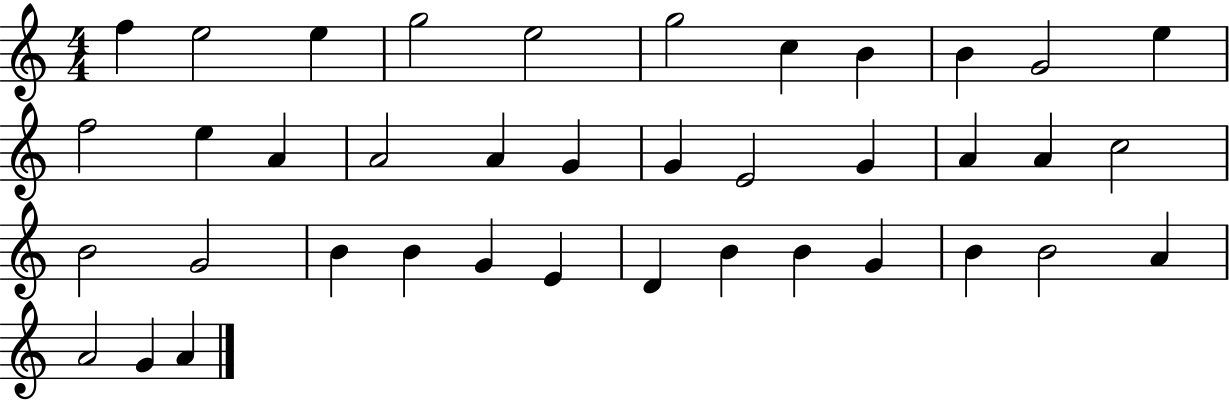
{
  \clef treble
  \numericTimeSignature
  \time 4/4
  \key c \major
  f''4 e''2 e''4 | g''2 e''2 | g''2 c''4 b'4 | b'4 g'2 e''4 | \break f''2 e''4 a'4 | a'2 a'4 g'4 | g'4 e'2 g'4 | a'4 a'4 c''2 | \break b'2 g'2 | b'4 b'4 g'4 e'4 | d'4 b'4 b'4 g'4 | b'4 b'2 a'4 | \break a'2 g'4 a'4 | \bar "|."
}